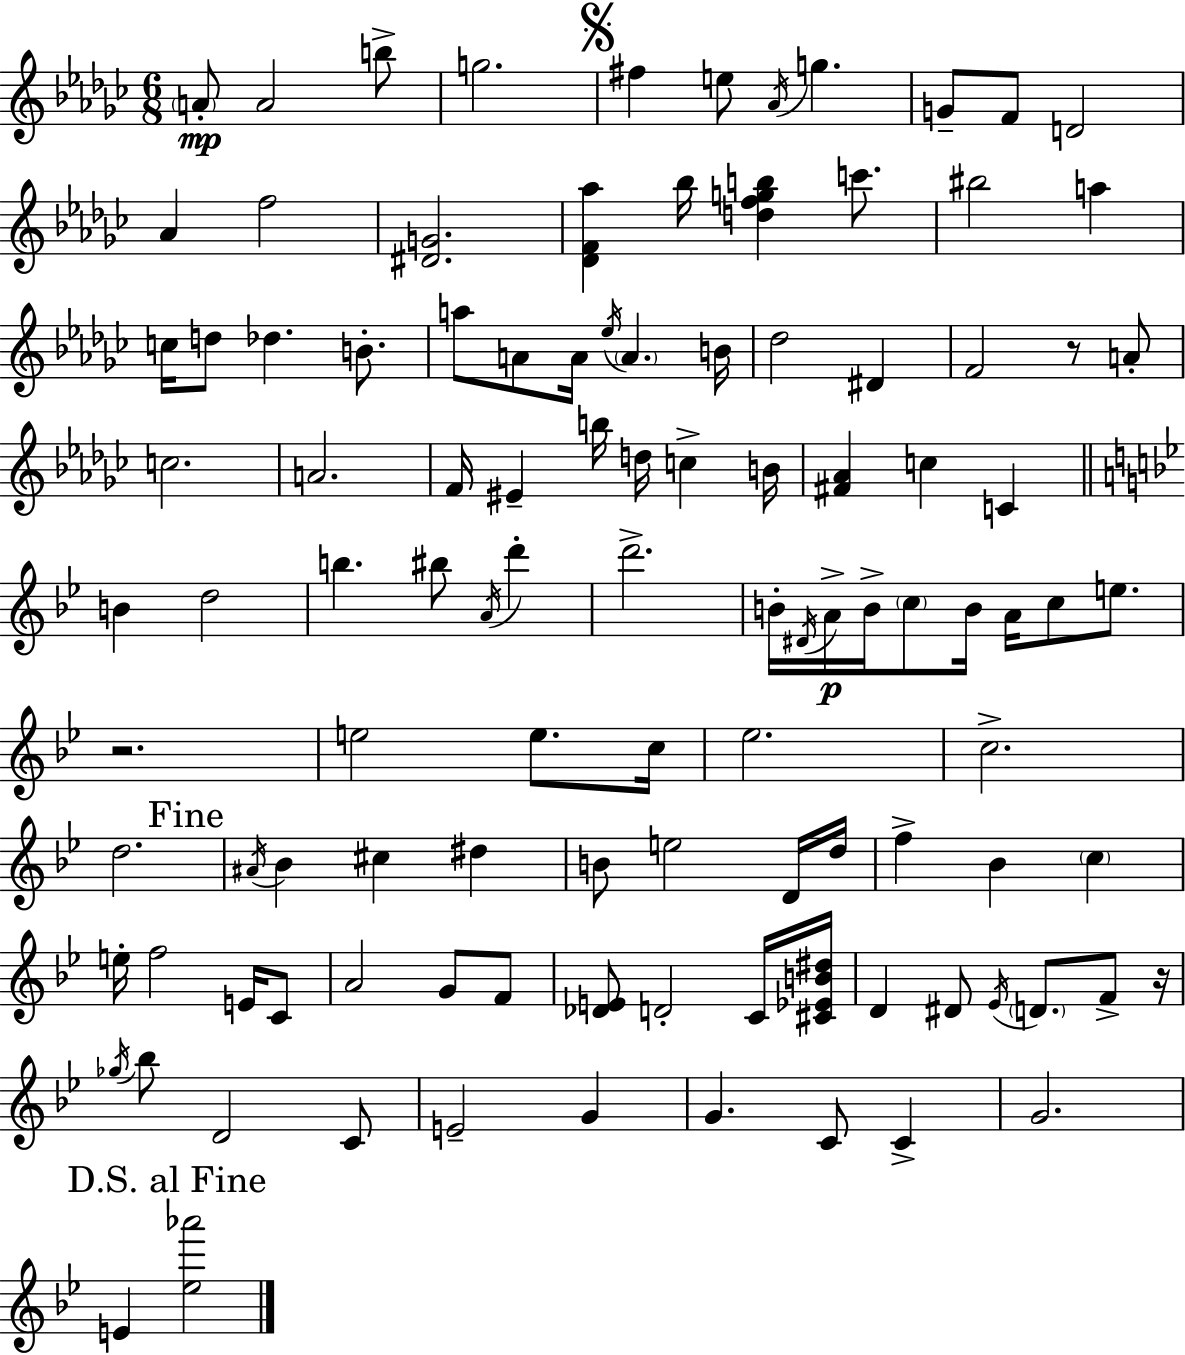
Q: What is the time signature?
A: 6/8